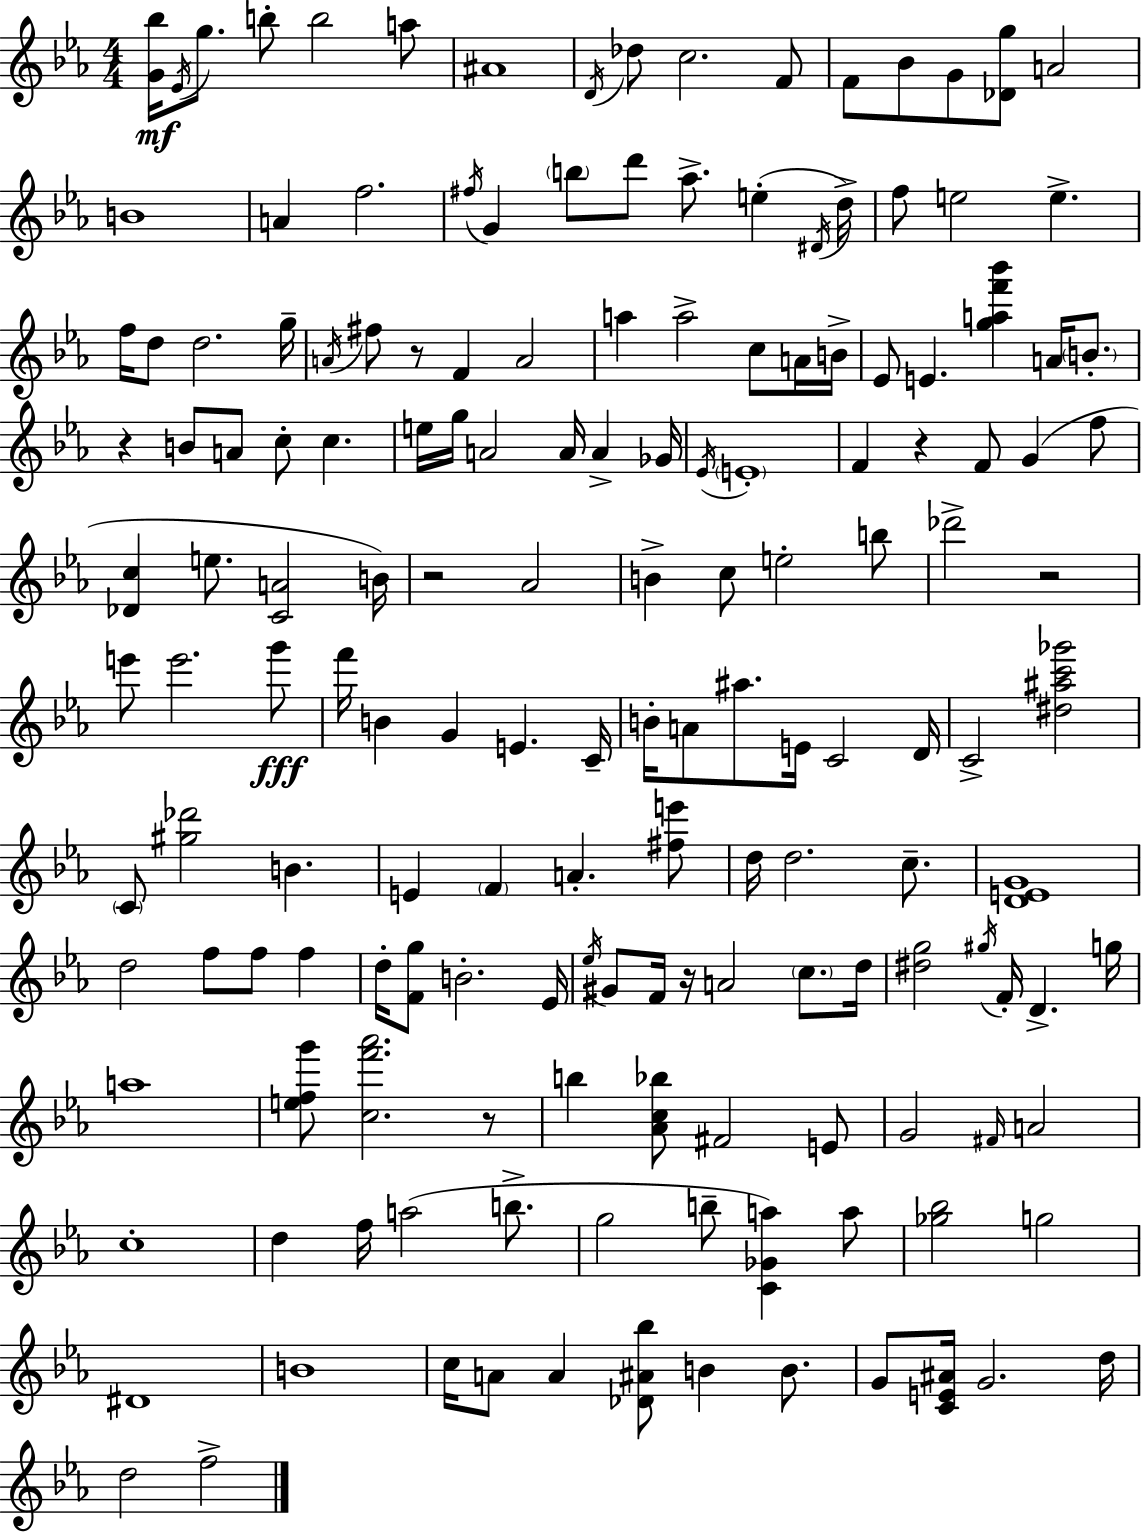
{
  \clef treble
  \numericTimeSignature
  \time 4/4
  \key c \minor
  <g' bes''>16\mf \acciaccatura { ees'16 } g''8. b''8-. b''2 a''8 | ais'1 | \acciaccatura { d'16 } des''8 c''2. f'8 | f'8 bes'8 g'8 <des' g''>8 a'2 | \break b'1 | a'4 f''2. | \acciaccatura { fis''16 } g'4 \parenthesize b''8 d'''8 aes''8.-> e''4-.( \acciaccatura { dis'16 } d''16->) | f''8 e''2 e''4.-> | \break f''16 d''8 d''2. g''16-- | \acciaccatura { a'16 } fis''8 r8 f'4 a'2 | a''4 a''2-> c''8 a'16 b'16-> | ees'8 e'4. <g'' a'' f''' bes'''>4 a'16 \parenthesize b'8.-. | \break r4 b'8 a'8 c''8-. c''4. | e''16 g''16 a'2 a'16 a'4-> ges'16 | \acciaccatura { ees'16 } \parenthesize e'1-. | f'4 r4 f'8 g'4( f''8 | \break <des' c''>4 e''8. <c' a'>2 b'16) | r2 aes'2 | b'4-> c''8 e''2-. b''8 | des'''2-> r2 | \break e'''8 e'''2. g'''8\fff | f'''16 b'4 g'4 e'4. c'16-- | b'16-. a'8 ais''8. e'16 c'2 d'16 | c'2-> <dis'' ais'' c''' ges'''>2 | \break \parenthesize c'8 <gis'' des'''>2 b'4. | e'4 \parenthesize f'4 a'4.-. <fis'' e'''>8 | d''16 d''2. c''8.-- | <d' e' g'>1 | \break d''2 f''8 f''8 f''4 | d''16-. <f' g''>8 b'2.-. ees'16 | \acciaccatura { ees''16 } gis'8 f'16 r16 a'2 \parenthesize c''8. d''16 | <dis'' g''>2 \acciaccatura { gis''16 } f'16-. d'4.-> g''16 | \break a''1 | <e'' f'' g'''>8 <c'' f''' aes'''>2. r8 | b''4 <aes' c'' bes''>8 fis'2 e'8 | g'2 \grace { fis'16 } a'2 | \break c''1-. | d''4 f''16 a''2( b''8.-> | g''2 b''8-- <c' ges' a''>4) a''8 | <ges'' bes''>2 g''2 | \break dis'1 | b'1 | c''16 a'8 a'4 <des' ais' bes''>8 b'4 b'8. | g'8 <c' e' ais'>16 g'2. d''16 | \break d''2 f''2-> | \bar "|."
}